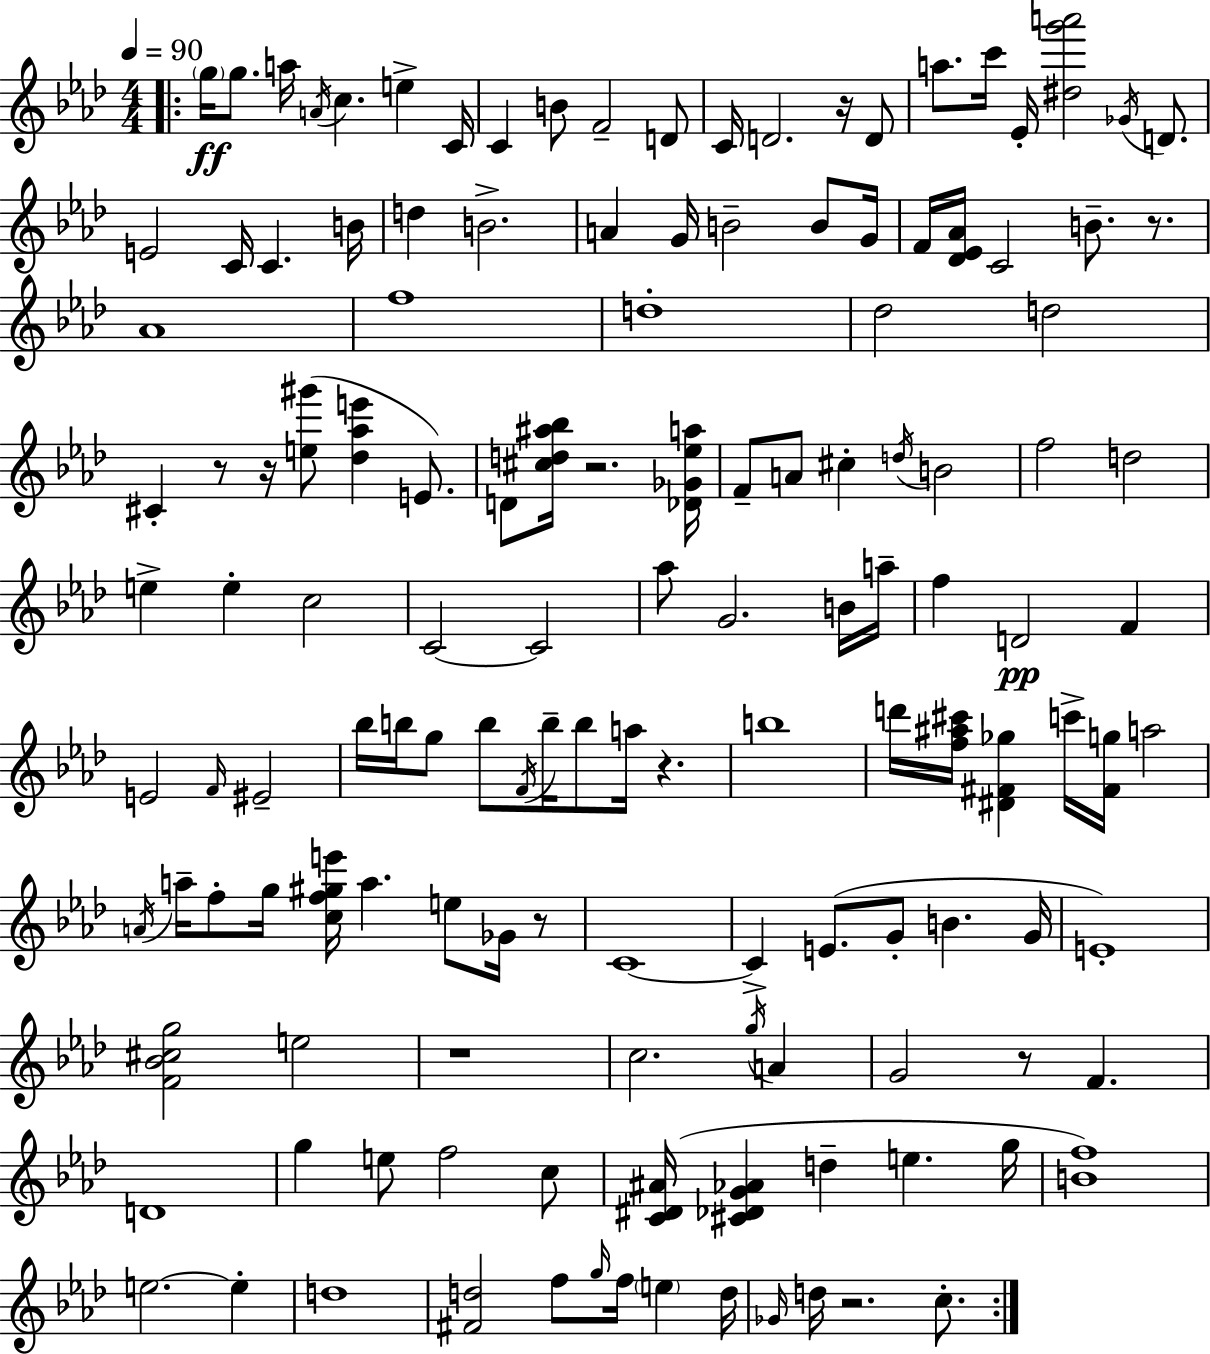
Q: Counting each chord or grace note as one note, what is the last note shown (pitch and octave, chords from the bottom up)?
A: C5